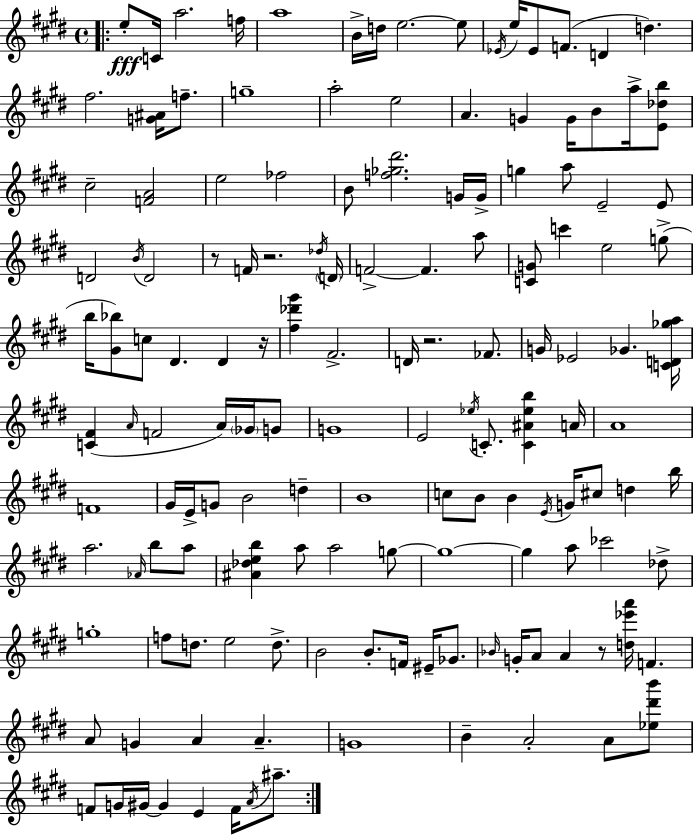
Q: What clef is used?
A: treble